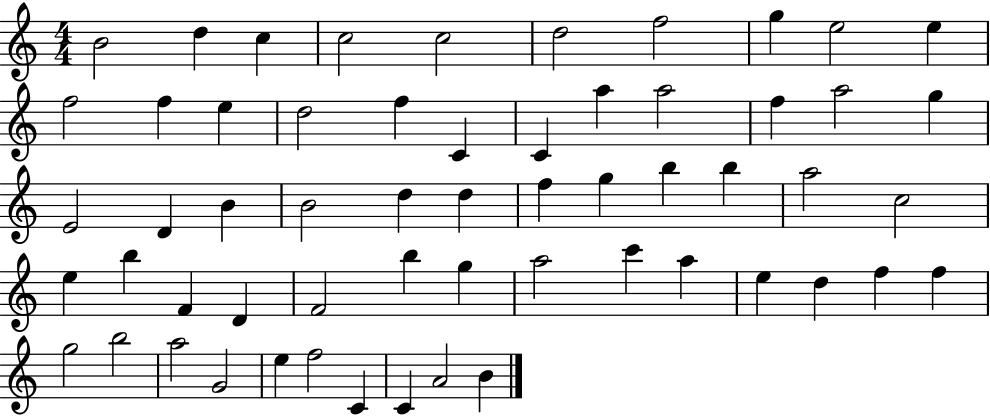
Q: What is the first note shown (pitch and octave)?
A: B4